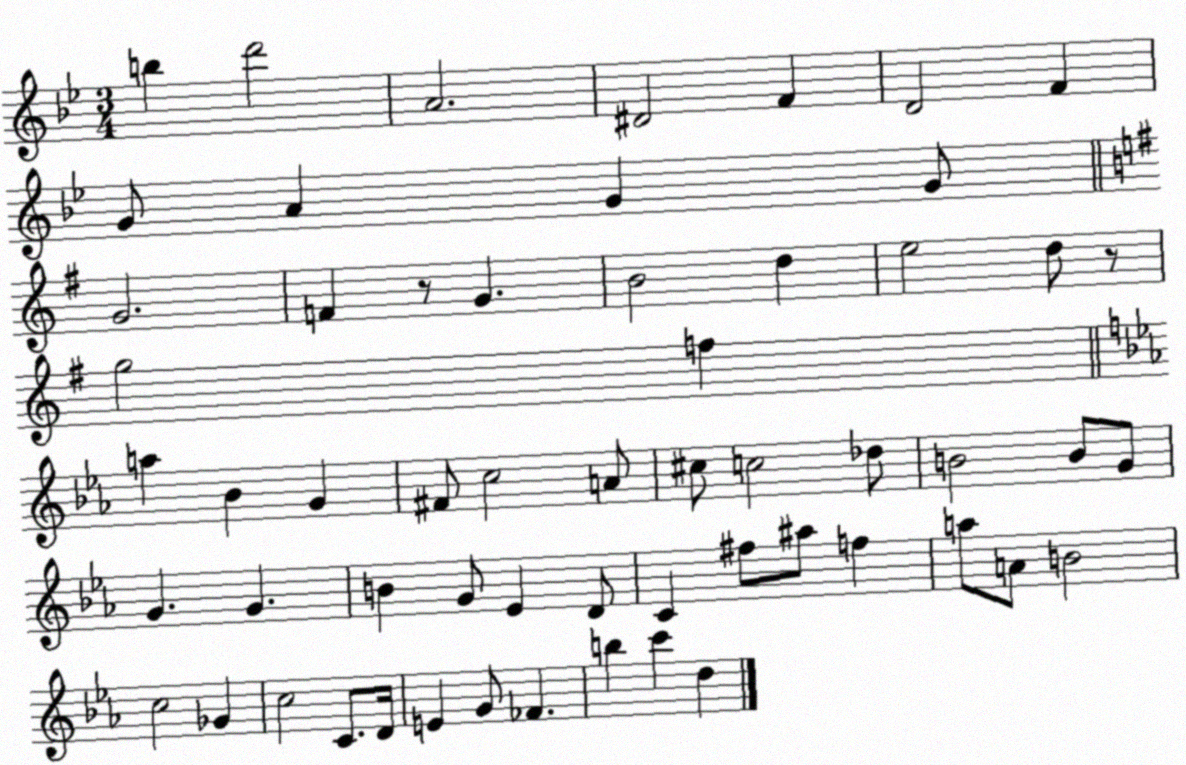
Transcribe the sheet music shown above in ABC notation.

X:1
T:
M:3/4
L:1/8
K:Bb
=b2 d'4 | A6 | ^D4 F2 | D4 F2 |
G A2 G2 G ||
K:Em
G6 | =F2 z G3 | B4 d2 | e4 d z |
g4 =f2 ||
K:Cm
=a2 B2 G2 | ^F c4 =A | ^c =c4 _d | =B4 =B G |
G3 G3 | =B2 G E2 D | C2 ^f ^a =f2 | =a =A =B4 |
c4 _G2 | c4 C3/2 D/2 | =E2 G _F3 | =b2 c'2 d2 |]